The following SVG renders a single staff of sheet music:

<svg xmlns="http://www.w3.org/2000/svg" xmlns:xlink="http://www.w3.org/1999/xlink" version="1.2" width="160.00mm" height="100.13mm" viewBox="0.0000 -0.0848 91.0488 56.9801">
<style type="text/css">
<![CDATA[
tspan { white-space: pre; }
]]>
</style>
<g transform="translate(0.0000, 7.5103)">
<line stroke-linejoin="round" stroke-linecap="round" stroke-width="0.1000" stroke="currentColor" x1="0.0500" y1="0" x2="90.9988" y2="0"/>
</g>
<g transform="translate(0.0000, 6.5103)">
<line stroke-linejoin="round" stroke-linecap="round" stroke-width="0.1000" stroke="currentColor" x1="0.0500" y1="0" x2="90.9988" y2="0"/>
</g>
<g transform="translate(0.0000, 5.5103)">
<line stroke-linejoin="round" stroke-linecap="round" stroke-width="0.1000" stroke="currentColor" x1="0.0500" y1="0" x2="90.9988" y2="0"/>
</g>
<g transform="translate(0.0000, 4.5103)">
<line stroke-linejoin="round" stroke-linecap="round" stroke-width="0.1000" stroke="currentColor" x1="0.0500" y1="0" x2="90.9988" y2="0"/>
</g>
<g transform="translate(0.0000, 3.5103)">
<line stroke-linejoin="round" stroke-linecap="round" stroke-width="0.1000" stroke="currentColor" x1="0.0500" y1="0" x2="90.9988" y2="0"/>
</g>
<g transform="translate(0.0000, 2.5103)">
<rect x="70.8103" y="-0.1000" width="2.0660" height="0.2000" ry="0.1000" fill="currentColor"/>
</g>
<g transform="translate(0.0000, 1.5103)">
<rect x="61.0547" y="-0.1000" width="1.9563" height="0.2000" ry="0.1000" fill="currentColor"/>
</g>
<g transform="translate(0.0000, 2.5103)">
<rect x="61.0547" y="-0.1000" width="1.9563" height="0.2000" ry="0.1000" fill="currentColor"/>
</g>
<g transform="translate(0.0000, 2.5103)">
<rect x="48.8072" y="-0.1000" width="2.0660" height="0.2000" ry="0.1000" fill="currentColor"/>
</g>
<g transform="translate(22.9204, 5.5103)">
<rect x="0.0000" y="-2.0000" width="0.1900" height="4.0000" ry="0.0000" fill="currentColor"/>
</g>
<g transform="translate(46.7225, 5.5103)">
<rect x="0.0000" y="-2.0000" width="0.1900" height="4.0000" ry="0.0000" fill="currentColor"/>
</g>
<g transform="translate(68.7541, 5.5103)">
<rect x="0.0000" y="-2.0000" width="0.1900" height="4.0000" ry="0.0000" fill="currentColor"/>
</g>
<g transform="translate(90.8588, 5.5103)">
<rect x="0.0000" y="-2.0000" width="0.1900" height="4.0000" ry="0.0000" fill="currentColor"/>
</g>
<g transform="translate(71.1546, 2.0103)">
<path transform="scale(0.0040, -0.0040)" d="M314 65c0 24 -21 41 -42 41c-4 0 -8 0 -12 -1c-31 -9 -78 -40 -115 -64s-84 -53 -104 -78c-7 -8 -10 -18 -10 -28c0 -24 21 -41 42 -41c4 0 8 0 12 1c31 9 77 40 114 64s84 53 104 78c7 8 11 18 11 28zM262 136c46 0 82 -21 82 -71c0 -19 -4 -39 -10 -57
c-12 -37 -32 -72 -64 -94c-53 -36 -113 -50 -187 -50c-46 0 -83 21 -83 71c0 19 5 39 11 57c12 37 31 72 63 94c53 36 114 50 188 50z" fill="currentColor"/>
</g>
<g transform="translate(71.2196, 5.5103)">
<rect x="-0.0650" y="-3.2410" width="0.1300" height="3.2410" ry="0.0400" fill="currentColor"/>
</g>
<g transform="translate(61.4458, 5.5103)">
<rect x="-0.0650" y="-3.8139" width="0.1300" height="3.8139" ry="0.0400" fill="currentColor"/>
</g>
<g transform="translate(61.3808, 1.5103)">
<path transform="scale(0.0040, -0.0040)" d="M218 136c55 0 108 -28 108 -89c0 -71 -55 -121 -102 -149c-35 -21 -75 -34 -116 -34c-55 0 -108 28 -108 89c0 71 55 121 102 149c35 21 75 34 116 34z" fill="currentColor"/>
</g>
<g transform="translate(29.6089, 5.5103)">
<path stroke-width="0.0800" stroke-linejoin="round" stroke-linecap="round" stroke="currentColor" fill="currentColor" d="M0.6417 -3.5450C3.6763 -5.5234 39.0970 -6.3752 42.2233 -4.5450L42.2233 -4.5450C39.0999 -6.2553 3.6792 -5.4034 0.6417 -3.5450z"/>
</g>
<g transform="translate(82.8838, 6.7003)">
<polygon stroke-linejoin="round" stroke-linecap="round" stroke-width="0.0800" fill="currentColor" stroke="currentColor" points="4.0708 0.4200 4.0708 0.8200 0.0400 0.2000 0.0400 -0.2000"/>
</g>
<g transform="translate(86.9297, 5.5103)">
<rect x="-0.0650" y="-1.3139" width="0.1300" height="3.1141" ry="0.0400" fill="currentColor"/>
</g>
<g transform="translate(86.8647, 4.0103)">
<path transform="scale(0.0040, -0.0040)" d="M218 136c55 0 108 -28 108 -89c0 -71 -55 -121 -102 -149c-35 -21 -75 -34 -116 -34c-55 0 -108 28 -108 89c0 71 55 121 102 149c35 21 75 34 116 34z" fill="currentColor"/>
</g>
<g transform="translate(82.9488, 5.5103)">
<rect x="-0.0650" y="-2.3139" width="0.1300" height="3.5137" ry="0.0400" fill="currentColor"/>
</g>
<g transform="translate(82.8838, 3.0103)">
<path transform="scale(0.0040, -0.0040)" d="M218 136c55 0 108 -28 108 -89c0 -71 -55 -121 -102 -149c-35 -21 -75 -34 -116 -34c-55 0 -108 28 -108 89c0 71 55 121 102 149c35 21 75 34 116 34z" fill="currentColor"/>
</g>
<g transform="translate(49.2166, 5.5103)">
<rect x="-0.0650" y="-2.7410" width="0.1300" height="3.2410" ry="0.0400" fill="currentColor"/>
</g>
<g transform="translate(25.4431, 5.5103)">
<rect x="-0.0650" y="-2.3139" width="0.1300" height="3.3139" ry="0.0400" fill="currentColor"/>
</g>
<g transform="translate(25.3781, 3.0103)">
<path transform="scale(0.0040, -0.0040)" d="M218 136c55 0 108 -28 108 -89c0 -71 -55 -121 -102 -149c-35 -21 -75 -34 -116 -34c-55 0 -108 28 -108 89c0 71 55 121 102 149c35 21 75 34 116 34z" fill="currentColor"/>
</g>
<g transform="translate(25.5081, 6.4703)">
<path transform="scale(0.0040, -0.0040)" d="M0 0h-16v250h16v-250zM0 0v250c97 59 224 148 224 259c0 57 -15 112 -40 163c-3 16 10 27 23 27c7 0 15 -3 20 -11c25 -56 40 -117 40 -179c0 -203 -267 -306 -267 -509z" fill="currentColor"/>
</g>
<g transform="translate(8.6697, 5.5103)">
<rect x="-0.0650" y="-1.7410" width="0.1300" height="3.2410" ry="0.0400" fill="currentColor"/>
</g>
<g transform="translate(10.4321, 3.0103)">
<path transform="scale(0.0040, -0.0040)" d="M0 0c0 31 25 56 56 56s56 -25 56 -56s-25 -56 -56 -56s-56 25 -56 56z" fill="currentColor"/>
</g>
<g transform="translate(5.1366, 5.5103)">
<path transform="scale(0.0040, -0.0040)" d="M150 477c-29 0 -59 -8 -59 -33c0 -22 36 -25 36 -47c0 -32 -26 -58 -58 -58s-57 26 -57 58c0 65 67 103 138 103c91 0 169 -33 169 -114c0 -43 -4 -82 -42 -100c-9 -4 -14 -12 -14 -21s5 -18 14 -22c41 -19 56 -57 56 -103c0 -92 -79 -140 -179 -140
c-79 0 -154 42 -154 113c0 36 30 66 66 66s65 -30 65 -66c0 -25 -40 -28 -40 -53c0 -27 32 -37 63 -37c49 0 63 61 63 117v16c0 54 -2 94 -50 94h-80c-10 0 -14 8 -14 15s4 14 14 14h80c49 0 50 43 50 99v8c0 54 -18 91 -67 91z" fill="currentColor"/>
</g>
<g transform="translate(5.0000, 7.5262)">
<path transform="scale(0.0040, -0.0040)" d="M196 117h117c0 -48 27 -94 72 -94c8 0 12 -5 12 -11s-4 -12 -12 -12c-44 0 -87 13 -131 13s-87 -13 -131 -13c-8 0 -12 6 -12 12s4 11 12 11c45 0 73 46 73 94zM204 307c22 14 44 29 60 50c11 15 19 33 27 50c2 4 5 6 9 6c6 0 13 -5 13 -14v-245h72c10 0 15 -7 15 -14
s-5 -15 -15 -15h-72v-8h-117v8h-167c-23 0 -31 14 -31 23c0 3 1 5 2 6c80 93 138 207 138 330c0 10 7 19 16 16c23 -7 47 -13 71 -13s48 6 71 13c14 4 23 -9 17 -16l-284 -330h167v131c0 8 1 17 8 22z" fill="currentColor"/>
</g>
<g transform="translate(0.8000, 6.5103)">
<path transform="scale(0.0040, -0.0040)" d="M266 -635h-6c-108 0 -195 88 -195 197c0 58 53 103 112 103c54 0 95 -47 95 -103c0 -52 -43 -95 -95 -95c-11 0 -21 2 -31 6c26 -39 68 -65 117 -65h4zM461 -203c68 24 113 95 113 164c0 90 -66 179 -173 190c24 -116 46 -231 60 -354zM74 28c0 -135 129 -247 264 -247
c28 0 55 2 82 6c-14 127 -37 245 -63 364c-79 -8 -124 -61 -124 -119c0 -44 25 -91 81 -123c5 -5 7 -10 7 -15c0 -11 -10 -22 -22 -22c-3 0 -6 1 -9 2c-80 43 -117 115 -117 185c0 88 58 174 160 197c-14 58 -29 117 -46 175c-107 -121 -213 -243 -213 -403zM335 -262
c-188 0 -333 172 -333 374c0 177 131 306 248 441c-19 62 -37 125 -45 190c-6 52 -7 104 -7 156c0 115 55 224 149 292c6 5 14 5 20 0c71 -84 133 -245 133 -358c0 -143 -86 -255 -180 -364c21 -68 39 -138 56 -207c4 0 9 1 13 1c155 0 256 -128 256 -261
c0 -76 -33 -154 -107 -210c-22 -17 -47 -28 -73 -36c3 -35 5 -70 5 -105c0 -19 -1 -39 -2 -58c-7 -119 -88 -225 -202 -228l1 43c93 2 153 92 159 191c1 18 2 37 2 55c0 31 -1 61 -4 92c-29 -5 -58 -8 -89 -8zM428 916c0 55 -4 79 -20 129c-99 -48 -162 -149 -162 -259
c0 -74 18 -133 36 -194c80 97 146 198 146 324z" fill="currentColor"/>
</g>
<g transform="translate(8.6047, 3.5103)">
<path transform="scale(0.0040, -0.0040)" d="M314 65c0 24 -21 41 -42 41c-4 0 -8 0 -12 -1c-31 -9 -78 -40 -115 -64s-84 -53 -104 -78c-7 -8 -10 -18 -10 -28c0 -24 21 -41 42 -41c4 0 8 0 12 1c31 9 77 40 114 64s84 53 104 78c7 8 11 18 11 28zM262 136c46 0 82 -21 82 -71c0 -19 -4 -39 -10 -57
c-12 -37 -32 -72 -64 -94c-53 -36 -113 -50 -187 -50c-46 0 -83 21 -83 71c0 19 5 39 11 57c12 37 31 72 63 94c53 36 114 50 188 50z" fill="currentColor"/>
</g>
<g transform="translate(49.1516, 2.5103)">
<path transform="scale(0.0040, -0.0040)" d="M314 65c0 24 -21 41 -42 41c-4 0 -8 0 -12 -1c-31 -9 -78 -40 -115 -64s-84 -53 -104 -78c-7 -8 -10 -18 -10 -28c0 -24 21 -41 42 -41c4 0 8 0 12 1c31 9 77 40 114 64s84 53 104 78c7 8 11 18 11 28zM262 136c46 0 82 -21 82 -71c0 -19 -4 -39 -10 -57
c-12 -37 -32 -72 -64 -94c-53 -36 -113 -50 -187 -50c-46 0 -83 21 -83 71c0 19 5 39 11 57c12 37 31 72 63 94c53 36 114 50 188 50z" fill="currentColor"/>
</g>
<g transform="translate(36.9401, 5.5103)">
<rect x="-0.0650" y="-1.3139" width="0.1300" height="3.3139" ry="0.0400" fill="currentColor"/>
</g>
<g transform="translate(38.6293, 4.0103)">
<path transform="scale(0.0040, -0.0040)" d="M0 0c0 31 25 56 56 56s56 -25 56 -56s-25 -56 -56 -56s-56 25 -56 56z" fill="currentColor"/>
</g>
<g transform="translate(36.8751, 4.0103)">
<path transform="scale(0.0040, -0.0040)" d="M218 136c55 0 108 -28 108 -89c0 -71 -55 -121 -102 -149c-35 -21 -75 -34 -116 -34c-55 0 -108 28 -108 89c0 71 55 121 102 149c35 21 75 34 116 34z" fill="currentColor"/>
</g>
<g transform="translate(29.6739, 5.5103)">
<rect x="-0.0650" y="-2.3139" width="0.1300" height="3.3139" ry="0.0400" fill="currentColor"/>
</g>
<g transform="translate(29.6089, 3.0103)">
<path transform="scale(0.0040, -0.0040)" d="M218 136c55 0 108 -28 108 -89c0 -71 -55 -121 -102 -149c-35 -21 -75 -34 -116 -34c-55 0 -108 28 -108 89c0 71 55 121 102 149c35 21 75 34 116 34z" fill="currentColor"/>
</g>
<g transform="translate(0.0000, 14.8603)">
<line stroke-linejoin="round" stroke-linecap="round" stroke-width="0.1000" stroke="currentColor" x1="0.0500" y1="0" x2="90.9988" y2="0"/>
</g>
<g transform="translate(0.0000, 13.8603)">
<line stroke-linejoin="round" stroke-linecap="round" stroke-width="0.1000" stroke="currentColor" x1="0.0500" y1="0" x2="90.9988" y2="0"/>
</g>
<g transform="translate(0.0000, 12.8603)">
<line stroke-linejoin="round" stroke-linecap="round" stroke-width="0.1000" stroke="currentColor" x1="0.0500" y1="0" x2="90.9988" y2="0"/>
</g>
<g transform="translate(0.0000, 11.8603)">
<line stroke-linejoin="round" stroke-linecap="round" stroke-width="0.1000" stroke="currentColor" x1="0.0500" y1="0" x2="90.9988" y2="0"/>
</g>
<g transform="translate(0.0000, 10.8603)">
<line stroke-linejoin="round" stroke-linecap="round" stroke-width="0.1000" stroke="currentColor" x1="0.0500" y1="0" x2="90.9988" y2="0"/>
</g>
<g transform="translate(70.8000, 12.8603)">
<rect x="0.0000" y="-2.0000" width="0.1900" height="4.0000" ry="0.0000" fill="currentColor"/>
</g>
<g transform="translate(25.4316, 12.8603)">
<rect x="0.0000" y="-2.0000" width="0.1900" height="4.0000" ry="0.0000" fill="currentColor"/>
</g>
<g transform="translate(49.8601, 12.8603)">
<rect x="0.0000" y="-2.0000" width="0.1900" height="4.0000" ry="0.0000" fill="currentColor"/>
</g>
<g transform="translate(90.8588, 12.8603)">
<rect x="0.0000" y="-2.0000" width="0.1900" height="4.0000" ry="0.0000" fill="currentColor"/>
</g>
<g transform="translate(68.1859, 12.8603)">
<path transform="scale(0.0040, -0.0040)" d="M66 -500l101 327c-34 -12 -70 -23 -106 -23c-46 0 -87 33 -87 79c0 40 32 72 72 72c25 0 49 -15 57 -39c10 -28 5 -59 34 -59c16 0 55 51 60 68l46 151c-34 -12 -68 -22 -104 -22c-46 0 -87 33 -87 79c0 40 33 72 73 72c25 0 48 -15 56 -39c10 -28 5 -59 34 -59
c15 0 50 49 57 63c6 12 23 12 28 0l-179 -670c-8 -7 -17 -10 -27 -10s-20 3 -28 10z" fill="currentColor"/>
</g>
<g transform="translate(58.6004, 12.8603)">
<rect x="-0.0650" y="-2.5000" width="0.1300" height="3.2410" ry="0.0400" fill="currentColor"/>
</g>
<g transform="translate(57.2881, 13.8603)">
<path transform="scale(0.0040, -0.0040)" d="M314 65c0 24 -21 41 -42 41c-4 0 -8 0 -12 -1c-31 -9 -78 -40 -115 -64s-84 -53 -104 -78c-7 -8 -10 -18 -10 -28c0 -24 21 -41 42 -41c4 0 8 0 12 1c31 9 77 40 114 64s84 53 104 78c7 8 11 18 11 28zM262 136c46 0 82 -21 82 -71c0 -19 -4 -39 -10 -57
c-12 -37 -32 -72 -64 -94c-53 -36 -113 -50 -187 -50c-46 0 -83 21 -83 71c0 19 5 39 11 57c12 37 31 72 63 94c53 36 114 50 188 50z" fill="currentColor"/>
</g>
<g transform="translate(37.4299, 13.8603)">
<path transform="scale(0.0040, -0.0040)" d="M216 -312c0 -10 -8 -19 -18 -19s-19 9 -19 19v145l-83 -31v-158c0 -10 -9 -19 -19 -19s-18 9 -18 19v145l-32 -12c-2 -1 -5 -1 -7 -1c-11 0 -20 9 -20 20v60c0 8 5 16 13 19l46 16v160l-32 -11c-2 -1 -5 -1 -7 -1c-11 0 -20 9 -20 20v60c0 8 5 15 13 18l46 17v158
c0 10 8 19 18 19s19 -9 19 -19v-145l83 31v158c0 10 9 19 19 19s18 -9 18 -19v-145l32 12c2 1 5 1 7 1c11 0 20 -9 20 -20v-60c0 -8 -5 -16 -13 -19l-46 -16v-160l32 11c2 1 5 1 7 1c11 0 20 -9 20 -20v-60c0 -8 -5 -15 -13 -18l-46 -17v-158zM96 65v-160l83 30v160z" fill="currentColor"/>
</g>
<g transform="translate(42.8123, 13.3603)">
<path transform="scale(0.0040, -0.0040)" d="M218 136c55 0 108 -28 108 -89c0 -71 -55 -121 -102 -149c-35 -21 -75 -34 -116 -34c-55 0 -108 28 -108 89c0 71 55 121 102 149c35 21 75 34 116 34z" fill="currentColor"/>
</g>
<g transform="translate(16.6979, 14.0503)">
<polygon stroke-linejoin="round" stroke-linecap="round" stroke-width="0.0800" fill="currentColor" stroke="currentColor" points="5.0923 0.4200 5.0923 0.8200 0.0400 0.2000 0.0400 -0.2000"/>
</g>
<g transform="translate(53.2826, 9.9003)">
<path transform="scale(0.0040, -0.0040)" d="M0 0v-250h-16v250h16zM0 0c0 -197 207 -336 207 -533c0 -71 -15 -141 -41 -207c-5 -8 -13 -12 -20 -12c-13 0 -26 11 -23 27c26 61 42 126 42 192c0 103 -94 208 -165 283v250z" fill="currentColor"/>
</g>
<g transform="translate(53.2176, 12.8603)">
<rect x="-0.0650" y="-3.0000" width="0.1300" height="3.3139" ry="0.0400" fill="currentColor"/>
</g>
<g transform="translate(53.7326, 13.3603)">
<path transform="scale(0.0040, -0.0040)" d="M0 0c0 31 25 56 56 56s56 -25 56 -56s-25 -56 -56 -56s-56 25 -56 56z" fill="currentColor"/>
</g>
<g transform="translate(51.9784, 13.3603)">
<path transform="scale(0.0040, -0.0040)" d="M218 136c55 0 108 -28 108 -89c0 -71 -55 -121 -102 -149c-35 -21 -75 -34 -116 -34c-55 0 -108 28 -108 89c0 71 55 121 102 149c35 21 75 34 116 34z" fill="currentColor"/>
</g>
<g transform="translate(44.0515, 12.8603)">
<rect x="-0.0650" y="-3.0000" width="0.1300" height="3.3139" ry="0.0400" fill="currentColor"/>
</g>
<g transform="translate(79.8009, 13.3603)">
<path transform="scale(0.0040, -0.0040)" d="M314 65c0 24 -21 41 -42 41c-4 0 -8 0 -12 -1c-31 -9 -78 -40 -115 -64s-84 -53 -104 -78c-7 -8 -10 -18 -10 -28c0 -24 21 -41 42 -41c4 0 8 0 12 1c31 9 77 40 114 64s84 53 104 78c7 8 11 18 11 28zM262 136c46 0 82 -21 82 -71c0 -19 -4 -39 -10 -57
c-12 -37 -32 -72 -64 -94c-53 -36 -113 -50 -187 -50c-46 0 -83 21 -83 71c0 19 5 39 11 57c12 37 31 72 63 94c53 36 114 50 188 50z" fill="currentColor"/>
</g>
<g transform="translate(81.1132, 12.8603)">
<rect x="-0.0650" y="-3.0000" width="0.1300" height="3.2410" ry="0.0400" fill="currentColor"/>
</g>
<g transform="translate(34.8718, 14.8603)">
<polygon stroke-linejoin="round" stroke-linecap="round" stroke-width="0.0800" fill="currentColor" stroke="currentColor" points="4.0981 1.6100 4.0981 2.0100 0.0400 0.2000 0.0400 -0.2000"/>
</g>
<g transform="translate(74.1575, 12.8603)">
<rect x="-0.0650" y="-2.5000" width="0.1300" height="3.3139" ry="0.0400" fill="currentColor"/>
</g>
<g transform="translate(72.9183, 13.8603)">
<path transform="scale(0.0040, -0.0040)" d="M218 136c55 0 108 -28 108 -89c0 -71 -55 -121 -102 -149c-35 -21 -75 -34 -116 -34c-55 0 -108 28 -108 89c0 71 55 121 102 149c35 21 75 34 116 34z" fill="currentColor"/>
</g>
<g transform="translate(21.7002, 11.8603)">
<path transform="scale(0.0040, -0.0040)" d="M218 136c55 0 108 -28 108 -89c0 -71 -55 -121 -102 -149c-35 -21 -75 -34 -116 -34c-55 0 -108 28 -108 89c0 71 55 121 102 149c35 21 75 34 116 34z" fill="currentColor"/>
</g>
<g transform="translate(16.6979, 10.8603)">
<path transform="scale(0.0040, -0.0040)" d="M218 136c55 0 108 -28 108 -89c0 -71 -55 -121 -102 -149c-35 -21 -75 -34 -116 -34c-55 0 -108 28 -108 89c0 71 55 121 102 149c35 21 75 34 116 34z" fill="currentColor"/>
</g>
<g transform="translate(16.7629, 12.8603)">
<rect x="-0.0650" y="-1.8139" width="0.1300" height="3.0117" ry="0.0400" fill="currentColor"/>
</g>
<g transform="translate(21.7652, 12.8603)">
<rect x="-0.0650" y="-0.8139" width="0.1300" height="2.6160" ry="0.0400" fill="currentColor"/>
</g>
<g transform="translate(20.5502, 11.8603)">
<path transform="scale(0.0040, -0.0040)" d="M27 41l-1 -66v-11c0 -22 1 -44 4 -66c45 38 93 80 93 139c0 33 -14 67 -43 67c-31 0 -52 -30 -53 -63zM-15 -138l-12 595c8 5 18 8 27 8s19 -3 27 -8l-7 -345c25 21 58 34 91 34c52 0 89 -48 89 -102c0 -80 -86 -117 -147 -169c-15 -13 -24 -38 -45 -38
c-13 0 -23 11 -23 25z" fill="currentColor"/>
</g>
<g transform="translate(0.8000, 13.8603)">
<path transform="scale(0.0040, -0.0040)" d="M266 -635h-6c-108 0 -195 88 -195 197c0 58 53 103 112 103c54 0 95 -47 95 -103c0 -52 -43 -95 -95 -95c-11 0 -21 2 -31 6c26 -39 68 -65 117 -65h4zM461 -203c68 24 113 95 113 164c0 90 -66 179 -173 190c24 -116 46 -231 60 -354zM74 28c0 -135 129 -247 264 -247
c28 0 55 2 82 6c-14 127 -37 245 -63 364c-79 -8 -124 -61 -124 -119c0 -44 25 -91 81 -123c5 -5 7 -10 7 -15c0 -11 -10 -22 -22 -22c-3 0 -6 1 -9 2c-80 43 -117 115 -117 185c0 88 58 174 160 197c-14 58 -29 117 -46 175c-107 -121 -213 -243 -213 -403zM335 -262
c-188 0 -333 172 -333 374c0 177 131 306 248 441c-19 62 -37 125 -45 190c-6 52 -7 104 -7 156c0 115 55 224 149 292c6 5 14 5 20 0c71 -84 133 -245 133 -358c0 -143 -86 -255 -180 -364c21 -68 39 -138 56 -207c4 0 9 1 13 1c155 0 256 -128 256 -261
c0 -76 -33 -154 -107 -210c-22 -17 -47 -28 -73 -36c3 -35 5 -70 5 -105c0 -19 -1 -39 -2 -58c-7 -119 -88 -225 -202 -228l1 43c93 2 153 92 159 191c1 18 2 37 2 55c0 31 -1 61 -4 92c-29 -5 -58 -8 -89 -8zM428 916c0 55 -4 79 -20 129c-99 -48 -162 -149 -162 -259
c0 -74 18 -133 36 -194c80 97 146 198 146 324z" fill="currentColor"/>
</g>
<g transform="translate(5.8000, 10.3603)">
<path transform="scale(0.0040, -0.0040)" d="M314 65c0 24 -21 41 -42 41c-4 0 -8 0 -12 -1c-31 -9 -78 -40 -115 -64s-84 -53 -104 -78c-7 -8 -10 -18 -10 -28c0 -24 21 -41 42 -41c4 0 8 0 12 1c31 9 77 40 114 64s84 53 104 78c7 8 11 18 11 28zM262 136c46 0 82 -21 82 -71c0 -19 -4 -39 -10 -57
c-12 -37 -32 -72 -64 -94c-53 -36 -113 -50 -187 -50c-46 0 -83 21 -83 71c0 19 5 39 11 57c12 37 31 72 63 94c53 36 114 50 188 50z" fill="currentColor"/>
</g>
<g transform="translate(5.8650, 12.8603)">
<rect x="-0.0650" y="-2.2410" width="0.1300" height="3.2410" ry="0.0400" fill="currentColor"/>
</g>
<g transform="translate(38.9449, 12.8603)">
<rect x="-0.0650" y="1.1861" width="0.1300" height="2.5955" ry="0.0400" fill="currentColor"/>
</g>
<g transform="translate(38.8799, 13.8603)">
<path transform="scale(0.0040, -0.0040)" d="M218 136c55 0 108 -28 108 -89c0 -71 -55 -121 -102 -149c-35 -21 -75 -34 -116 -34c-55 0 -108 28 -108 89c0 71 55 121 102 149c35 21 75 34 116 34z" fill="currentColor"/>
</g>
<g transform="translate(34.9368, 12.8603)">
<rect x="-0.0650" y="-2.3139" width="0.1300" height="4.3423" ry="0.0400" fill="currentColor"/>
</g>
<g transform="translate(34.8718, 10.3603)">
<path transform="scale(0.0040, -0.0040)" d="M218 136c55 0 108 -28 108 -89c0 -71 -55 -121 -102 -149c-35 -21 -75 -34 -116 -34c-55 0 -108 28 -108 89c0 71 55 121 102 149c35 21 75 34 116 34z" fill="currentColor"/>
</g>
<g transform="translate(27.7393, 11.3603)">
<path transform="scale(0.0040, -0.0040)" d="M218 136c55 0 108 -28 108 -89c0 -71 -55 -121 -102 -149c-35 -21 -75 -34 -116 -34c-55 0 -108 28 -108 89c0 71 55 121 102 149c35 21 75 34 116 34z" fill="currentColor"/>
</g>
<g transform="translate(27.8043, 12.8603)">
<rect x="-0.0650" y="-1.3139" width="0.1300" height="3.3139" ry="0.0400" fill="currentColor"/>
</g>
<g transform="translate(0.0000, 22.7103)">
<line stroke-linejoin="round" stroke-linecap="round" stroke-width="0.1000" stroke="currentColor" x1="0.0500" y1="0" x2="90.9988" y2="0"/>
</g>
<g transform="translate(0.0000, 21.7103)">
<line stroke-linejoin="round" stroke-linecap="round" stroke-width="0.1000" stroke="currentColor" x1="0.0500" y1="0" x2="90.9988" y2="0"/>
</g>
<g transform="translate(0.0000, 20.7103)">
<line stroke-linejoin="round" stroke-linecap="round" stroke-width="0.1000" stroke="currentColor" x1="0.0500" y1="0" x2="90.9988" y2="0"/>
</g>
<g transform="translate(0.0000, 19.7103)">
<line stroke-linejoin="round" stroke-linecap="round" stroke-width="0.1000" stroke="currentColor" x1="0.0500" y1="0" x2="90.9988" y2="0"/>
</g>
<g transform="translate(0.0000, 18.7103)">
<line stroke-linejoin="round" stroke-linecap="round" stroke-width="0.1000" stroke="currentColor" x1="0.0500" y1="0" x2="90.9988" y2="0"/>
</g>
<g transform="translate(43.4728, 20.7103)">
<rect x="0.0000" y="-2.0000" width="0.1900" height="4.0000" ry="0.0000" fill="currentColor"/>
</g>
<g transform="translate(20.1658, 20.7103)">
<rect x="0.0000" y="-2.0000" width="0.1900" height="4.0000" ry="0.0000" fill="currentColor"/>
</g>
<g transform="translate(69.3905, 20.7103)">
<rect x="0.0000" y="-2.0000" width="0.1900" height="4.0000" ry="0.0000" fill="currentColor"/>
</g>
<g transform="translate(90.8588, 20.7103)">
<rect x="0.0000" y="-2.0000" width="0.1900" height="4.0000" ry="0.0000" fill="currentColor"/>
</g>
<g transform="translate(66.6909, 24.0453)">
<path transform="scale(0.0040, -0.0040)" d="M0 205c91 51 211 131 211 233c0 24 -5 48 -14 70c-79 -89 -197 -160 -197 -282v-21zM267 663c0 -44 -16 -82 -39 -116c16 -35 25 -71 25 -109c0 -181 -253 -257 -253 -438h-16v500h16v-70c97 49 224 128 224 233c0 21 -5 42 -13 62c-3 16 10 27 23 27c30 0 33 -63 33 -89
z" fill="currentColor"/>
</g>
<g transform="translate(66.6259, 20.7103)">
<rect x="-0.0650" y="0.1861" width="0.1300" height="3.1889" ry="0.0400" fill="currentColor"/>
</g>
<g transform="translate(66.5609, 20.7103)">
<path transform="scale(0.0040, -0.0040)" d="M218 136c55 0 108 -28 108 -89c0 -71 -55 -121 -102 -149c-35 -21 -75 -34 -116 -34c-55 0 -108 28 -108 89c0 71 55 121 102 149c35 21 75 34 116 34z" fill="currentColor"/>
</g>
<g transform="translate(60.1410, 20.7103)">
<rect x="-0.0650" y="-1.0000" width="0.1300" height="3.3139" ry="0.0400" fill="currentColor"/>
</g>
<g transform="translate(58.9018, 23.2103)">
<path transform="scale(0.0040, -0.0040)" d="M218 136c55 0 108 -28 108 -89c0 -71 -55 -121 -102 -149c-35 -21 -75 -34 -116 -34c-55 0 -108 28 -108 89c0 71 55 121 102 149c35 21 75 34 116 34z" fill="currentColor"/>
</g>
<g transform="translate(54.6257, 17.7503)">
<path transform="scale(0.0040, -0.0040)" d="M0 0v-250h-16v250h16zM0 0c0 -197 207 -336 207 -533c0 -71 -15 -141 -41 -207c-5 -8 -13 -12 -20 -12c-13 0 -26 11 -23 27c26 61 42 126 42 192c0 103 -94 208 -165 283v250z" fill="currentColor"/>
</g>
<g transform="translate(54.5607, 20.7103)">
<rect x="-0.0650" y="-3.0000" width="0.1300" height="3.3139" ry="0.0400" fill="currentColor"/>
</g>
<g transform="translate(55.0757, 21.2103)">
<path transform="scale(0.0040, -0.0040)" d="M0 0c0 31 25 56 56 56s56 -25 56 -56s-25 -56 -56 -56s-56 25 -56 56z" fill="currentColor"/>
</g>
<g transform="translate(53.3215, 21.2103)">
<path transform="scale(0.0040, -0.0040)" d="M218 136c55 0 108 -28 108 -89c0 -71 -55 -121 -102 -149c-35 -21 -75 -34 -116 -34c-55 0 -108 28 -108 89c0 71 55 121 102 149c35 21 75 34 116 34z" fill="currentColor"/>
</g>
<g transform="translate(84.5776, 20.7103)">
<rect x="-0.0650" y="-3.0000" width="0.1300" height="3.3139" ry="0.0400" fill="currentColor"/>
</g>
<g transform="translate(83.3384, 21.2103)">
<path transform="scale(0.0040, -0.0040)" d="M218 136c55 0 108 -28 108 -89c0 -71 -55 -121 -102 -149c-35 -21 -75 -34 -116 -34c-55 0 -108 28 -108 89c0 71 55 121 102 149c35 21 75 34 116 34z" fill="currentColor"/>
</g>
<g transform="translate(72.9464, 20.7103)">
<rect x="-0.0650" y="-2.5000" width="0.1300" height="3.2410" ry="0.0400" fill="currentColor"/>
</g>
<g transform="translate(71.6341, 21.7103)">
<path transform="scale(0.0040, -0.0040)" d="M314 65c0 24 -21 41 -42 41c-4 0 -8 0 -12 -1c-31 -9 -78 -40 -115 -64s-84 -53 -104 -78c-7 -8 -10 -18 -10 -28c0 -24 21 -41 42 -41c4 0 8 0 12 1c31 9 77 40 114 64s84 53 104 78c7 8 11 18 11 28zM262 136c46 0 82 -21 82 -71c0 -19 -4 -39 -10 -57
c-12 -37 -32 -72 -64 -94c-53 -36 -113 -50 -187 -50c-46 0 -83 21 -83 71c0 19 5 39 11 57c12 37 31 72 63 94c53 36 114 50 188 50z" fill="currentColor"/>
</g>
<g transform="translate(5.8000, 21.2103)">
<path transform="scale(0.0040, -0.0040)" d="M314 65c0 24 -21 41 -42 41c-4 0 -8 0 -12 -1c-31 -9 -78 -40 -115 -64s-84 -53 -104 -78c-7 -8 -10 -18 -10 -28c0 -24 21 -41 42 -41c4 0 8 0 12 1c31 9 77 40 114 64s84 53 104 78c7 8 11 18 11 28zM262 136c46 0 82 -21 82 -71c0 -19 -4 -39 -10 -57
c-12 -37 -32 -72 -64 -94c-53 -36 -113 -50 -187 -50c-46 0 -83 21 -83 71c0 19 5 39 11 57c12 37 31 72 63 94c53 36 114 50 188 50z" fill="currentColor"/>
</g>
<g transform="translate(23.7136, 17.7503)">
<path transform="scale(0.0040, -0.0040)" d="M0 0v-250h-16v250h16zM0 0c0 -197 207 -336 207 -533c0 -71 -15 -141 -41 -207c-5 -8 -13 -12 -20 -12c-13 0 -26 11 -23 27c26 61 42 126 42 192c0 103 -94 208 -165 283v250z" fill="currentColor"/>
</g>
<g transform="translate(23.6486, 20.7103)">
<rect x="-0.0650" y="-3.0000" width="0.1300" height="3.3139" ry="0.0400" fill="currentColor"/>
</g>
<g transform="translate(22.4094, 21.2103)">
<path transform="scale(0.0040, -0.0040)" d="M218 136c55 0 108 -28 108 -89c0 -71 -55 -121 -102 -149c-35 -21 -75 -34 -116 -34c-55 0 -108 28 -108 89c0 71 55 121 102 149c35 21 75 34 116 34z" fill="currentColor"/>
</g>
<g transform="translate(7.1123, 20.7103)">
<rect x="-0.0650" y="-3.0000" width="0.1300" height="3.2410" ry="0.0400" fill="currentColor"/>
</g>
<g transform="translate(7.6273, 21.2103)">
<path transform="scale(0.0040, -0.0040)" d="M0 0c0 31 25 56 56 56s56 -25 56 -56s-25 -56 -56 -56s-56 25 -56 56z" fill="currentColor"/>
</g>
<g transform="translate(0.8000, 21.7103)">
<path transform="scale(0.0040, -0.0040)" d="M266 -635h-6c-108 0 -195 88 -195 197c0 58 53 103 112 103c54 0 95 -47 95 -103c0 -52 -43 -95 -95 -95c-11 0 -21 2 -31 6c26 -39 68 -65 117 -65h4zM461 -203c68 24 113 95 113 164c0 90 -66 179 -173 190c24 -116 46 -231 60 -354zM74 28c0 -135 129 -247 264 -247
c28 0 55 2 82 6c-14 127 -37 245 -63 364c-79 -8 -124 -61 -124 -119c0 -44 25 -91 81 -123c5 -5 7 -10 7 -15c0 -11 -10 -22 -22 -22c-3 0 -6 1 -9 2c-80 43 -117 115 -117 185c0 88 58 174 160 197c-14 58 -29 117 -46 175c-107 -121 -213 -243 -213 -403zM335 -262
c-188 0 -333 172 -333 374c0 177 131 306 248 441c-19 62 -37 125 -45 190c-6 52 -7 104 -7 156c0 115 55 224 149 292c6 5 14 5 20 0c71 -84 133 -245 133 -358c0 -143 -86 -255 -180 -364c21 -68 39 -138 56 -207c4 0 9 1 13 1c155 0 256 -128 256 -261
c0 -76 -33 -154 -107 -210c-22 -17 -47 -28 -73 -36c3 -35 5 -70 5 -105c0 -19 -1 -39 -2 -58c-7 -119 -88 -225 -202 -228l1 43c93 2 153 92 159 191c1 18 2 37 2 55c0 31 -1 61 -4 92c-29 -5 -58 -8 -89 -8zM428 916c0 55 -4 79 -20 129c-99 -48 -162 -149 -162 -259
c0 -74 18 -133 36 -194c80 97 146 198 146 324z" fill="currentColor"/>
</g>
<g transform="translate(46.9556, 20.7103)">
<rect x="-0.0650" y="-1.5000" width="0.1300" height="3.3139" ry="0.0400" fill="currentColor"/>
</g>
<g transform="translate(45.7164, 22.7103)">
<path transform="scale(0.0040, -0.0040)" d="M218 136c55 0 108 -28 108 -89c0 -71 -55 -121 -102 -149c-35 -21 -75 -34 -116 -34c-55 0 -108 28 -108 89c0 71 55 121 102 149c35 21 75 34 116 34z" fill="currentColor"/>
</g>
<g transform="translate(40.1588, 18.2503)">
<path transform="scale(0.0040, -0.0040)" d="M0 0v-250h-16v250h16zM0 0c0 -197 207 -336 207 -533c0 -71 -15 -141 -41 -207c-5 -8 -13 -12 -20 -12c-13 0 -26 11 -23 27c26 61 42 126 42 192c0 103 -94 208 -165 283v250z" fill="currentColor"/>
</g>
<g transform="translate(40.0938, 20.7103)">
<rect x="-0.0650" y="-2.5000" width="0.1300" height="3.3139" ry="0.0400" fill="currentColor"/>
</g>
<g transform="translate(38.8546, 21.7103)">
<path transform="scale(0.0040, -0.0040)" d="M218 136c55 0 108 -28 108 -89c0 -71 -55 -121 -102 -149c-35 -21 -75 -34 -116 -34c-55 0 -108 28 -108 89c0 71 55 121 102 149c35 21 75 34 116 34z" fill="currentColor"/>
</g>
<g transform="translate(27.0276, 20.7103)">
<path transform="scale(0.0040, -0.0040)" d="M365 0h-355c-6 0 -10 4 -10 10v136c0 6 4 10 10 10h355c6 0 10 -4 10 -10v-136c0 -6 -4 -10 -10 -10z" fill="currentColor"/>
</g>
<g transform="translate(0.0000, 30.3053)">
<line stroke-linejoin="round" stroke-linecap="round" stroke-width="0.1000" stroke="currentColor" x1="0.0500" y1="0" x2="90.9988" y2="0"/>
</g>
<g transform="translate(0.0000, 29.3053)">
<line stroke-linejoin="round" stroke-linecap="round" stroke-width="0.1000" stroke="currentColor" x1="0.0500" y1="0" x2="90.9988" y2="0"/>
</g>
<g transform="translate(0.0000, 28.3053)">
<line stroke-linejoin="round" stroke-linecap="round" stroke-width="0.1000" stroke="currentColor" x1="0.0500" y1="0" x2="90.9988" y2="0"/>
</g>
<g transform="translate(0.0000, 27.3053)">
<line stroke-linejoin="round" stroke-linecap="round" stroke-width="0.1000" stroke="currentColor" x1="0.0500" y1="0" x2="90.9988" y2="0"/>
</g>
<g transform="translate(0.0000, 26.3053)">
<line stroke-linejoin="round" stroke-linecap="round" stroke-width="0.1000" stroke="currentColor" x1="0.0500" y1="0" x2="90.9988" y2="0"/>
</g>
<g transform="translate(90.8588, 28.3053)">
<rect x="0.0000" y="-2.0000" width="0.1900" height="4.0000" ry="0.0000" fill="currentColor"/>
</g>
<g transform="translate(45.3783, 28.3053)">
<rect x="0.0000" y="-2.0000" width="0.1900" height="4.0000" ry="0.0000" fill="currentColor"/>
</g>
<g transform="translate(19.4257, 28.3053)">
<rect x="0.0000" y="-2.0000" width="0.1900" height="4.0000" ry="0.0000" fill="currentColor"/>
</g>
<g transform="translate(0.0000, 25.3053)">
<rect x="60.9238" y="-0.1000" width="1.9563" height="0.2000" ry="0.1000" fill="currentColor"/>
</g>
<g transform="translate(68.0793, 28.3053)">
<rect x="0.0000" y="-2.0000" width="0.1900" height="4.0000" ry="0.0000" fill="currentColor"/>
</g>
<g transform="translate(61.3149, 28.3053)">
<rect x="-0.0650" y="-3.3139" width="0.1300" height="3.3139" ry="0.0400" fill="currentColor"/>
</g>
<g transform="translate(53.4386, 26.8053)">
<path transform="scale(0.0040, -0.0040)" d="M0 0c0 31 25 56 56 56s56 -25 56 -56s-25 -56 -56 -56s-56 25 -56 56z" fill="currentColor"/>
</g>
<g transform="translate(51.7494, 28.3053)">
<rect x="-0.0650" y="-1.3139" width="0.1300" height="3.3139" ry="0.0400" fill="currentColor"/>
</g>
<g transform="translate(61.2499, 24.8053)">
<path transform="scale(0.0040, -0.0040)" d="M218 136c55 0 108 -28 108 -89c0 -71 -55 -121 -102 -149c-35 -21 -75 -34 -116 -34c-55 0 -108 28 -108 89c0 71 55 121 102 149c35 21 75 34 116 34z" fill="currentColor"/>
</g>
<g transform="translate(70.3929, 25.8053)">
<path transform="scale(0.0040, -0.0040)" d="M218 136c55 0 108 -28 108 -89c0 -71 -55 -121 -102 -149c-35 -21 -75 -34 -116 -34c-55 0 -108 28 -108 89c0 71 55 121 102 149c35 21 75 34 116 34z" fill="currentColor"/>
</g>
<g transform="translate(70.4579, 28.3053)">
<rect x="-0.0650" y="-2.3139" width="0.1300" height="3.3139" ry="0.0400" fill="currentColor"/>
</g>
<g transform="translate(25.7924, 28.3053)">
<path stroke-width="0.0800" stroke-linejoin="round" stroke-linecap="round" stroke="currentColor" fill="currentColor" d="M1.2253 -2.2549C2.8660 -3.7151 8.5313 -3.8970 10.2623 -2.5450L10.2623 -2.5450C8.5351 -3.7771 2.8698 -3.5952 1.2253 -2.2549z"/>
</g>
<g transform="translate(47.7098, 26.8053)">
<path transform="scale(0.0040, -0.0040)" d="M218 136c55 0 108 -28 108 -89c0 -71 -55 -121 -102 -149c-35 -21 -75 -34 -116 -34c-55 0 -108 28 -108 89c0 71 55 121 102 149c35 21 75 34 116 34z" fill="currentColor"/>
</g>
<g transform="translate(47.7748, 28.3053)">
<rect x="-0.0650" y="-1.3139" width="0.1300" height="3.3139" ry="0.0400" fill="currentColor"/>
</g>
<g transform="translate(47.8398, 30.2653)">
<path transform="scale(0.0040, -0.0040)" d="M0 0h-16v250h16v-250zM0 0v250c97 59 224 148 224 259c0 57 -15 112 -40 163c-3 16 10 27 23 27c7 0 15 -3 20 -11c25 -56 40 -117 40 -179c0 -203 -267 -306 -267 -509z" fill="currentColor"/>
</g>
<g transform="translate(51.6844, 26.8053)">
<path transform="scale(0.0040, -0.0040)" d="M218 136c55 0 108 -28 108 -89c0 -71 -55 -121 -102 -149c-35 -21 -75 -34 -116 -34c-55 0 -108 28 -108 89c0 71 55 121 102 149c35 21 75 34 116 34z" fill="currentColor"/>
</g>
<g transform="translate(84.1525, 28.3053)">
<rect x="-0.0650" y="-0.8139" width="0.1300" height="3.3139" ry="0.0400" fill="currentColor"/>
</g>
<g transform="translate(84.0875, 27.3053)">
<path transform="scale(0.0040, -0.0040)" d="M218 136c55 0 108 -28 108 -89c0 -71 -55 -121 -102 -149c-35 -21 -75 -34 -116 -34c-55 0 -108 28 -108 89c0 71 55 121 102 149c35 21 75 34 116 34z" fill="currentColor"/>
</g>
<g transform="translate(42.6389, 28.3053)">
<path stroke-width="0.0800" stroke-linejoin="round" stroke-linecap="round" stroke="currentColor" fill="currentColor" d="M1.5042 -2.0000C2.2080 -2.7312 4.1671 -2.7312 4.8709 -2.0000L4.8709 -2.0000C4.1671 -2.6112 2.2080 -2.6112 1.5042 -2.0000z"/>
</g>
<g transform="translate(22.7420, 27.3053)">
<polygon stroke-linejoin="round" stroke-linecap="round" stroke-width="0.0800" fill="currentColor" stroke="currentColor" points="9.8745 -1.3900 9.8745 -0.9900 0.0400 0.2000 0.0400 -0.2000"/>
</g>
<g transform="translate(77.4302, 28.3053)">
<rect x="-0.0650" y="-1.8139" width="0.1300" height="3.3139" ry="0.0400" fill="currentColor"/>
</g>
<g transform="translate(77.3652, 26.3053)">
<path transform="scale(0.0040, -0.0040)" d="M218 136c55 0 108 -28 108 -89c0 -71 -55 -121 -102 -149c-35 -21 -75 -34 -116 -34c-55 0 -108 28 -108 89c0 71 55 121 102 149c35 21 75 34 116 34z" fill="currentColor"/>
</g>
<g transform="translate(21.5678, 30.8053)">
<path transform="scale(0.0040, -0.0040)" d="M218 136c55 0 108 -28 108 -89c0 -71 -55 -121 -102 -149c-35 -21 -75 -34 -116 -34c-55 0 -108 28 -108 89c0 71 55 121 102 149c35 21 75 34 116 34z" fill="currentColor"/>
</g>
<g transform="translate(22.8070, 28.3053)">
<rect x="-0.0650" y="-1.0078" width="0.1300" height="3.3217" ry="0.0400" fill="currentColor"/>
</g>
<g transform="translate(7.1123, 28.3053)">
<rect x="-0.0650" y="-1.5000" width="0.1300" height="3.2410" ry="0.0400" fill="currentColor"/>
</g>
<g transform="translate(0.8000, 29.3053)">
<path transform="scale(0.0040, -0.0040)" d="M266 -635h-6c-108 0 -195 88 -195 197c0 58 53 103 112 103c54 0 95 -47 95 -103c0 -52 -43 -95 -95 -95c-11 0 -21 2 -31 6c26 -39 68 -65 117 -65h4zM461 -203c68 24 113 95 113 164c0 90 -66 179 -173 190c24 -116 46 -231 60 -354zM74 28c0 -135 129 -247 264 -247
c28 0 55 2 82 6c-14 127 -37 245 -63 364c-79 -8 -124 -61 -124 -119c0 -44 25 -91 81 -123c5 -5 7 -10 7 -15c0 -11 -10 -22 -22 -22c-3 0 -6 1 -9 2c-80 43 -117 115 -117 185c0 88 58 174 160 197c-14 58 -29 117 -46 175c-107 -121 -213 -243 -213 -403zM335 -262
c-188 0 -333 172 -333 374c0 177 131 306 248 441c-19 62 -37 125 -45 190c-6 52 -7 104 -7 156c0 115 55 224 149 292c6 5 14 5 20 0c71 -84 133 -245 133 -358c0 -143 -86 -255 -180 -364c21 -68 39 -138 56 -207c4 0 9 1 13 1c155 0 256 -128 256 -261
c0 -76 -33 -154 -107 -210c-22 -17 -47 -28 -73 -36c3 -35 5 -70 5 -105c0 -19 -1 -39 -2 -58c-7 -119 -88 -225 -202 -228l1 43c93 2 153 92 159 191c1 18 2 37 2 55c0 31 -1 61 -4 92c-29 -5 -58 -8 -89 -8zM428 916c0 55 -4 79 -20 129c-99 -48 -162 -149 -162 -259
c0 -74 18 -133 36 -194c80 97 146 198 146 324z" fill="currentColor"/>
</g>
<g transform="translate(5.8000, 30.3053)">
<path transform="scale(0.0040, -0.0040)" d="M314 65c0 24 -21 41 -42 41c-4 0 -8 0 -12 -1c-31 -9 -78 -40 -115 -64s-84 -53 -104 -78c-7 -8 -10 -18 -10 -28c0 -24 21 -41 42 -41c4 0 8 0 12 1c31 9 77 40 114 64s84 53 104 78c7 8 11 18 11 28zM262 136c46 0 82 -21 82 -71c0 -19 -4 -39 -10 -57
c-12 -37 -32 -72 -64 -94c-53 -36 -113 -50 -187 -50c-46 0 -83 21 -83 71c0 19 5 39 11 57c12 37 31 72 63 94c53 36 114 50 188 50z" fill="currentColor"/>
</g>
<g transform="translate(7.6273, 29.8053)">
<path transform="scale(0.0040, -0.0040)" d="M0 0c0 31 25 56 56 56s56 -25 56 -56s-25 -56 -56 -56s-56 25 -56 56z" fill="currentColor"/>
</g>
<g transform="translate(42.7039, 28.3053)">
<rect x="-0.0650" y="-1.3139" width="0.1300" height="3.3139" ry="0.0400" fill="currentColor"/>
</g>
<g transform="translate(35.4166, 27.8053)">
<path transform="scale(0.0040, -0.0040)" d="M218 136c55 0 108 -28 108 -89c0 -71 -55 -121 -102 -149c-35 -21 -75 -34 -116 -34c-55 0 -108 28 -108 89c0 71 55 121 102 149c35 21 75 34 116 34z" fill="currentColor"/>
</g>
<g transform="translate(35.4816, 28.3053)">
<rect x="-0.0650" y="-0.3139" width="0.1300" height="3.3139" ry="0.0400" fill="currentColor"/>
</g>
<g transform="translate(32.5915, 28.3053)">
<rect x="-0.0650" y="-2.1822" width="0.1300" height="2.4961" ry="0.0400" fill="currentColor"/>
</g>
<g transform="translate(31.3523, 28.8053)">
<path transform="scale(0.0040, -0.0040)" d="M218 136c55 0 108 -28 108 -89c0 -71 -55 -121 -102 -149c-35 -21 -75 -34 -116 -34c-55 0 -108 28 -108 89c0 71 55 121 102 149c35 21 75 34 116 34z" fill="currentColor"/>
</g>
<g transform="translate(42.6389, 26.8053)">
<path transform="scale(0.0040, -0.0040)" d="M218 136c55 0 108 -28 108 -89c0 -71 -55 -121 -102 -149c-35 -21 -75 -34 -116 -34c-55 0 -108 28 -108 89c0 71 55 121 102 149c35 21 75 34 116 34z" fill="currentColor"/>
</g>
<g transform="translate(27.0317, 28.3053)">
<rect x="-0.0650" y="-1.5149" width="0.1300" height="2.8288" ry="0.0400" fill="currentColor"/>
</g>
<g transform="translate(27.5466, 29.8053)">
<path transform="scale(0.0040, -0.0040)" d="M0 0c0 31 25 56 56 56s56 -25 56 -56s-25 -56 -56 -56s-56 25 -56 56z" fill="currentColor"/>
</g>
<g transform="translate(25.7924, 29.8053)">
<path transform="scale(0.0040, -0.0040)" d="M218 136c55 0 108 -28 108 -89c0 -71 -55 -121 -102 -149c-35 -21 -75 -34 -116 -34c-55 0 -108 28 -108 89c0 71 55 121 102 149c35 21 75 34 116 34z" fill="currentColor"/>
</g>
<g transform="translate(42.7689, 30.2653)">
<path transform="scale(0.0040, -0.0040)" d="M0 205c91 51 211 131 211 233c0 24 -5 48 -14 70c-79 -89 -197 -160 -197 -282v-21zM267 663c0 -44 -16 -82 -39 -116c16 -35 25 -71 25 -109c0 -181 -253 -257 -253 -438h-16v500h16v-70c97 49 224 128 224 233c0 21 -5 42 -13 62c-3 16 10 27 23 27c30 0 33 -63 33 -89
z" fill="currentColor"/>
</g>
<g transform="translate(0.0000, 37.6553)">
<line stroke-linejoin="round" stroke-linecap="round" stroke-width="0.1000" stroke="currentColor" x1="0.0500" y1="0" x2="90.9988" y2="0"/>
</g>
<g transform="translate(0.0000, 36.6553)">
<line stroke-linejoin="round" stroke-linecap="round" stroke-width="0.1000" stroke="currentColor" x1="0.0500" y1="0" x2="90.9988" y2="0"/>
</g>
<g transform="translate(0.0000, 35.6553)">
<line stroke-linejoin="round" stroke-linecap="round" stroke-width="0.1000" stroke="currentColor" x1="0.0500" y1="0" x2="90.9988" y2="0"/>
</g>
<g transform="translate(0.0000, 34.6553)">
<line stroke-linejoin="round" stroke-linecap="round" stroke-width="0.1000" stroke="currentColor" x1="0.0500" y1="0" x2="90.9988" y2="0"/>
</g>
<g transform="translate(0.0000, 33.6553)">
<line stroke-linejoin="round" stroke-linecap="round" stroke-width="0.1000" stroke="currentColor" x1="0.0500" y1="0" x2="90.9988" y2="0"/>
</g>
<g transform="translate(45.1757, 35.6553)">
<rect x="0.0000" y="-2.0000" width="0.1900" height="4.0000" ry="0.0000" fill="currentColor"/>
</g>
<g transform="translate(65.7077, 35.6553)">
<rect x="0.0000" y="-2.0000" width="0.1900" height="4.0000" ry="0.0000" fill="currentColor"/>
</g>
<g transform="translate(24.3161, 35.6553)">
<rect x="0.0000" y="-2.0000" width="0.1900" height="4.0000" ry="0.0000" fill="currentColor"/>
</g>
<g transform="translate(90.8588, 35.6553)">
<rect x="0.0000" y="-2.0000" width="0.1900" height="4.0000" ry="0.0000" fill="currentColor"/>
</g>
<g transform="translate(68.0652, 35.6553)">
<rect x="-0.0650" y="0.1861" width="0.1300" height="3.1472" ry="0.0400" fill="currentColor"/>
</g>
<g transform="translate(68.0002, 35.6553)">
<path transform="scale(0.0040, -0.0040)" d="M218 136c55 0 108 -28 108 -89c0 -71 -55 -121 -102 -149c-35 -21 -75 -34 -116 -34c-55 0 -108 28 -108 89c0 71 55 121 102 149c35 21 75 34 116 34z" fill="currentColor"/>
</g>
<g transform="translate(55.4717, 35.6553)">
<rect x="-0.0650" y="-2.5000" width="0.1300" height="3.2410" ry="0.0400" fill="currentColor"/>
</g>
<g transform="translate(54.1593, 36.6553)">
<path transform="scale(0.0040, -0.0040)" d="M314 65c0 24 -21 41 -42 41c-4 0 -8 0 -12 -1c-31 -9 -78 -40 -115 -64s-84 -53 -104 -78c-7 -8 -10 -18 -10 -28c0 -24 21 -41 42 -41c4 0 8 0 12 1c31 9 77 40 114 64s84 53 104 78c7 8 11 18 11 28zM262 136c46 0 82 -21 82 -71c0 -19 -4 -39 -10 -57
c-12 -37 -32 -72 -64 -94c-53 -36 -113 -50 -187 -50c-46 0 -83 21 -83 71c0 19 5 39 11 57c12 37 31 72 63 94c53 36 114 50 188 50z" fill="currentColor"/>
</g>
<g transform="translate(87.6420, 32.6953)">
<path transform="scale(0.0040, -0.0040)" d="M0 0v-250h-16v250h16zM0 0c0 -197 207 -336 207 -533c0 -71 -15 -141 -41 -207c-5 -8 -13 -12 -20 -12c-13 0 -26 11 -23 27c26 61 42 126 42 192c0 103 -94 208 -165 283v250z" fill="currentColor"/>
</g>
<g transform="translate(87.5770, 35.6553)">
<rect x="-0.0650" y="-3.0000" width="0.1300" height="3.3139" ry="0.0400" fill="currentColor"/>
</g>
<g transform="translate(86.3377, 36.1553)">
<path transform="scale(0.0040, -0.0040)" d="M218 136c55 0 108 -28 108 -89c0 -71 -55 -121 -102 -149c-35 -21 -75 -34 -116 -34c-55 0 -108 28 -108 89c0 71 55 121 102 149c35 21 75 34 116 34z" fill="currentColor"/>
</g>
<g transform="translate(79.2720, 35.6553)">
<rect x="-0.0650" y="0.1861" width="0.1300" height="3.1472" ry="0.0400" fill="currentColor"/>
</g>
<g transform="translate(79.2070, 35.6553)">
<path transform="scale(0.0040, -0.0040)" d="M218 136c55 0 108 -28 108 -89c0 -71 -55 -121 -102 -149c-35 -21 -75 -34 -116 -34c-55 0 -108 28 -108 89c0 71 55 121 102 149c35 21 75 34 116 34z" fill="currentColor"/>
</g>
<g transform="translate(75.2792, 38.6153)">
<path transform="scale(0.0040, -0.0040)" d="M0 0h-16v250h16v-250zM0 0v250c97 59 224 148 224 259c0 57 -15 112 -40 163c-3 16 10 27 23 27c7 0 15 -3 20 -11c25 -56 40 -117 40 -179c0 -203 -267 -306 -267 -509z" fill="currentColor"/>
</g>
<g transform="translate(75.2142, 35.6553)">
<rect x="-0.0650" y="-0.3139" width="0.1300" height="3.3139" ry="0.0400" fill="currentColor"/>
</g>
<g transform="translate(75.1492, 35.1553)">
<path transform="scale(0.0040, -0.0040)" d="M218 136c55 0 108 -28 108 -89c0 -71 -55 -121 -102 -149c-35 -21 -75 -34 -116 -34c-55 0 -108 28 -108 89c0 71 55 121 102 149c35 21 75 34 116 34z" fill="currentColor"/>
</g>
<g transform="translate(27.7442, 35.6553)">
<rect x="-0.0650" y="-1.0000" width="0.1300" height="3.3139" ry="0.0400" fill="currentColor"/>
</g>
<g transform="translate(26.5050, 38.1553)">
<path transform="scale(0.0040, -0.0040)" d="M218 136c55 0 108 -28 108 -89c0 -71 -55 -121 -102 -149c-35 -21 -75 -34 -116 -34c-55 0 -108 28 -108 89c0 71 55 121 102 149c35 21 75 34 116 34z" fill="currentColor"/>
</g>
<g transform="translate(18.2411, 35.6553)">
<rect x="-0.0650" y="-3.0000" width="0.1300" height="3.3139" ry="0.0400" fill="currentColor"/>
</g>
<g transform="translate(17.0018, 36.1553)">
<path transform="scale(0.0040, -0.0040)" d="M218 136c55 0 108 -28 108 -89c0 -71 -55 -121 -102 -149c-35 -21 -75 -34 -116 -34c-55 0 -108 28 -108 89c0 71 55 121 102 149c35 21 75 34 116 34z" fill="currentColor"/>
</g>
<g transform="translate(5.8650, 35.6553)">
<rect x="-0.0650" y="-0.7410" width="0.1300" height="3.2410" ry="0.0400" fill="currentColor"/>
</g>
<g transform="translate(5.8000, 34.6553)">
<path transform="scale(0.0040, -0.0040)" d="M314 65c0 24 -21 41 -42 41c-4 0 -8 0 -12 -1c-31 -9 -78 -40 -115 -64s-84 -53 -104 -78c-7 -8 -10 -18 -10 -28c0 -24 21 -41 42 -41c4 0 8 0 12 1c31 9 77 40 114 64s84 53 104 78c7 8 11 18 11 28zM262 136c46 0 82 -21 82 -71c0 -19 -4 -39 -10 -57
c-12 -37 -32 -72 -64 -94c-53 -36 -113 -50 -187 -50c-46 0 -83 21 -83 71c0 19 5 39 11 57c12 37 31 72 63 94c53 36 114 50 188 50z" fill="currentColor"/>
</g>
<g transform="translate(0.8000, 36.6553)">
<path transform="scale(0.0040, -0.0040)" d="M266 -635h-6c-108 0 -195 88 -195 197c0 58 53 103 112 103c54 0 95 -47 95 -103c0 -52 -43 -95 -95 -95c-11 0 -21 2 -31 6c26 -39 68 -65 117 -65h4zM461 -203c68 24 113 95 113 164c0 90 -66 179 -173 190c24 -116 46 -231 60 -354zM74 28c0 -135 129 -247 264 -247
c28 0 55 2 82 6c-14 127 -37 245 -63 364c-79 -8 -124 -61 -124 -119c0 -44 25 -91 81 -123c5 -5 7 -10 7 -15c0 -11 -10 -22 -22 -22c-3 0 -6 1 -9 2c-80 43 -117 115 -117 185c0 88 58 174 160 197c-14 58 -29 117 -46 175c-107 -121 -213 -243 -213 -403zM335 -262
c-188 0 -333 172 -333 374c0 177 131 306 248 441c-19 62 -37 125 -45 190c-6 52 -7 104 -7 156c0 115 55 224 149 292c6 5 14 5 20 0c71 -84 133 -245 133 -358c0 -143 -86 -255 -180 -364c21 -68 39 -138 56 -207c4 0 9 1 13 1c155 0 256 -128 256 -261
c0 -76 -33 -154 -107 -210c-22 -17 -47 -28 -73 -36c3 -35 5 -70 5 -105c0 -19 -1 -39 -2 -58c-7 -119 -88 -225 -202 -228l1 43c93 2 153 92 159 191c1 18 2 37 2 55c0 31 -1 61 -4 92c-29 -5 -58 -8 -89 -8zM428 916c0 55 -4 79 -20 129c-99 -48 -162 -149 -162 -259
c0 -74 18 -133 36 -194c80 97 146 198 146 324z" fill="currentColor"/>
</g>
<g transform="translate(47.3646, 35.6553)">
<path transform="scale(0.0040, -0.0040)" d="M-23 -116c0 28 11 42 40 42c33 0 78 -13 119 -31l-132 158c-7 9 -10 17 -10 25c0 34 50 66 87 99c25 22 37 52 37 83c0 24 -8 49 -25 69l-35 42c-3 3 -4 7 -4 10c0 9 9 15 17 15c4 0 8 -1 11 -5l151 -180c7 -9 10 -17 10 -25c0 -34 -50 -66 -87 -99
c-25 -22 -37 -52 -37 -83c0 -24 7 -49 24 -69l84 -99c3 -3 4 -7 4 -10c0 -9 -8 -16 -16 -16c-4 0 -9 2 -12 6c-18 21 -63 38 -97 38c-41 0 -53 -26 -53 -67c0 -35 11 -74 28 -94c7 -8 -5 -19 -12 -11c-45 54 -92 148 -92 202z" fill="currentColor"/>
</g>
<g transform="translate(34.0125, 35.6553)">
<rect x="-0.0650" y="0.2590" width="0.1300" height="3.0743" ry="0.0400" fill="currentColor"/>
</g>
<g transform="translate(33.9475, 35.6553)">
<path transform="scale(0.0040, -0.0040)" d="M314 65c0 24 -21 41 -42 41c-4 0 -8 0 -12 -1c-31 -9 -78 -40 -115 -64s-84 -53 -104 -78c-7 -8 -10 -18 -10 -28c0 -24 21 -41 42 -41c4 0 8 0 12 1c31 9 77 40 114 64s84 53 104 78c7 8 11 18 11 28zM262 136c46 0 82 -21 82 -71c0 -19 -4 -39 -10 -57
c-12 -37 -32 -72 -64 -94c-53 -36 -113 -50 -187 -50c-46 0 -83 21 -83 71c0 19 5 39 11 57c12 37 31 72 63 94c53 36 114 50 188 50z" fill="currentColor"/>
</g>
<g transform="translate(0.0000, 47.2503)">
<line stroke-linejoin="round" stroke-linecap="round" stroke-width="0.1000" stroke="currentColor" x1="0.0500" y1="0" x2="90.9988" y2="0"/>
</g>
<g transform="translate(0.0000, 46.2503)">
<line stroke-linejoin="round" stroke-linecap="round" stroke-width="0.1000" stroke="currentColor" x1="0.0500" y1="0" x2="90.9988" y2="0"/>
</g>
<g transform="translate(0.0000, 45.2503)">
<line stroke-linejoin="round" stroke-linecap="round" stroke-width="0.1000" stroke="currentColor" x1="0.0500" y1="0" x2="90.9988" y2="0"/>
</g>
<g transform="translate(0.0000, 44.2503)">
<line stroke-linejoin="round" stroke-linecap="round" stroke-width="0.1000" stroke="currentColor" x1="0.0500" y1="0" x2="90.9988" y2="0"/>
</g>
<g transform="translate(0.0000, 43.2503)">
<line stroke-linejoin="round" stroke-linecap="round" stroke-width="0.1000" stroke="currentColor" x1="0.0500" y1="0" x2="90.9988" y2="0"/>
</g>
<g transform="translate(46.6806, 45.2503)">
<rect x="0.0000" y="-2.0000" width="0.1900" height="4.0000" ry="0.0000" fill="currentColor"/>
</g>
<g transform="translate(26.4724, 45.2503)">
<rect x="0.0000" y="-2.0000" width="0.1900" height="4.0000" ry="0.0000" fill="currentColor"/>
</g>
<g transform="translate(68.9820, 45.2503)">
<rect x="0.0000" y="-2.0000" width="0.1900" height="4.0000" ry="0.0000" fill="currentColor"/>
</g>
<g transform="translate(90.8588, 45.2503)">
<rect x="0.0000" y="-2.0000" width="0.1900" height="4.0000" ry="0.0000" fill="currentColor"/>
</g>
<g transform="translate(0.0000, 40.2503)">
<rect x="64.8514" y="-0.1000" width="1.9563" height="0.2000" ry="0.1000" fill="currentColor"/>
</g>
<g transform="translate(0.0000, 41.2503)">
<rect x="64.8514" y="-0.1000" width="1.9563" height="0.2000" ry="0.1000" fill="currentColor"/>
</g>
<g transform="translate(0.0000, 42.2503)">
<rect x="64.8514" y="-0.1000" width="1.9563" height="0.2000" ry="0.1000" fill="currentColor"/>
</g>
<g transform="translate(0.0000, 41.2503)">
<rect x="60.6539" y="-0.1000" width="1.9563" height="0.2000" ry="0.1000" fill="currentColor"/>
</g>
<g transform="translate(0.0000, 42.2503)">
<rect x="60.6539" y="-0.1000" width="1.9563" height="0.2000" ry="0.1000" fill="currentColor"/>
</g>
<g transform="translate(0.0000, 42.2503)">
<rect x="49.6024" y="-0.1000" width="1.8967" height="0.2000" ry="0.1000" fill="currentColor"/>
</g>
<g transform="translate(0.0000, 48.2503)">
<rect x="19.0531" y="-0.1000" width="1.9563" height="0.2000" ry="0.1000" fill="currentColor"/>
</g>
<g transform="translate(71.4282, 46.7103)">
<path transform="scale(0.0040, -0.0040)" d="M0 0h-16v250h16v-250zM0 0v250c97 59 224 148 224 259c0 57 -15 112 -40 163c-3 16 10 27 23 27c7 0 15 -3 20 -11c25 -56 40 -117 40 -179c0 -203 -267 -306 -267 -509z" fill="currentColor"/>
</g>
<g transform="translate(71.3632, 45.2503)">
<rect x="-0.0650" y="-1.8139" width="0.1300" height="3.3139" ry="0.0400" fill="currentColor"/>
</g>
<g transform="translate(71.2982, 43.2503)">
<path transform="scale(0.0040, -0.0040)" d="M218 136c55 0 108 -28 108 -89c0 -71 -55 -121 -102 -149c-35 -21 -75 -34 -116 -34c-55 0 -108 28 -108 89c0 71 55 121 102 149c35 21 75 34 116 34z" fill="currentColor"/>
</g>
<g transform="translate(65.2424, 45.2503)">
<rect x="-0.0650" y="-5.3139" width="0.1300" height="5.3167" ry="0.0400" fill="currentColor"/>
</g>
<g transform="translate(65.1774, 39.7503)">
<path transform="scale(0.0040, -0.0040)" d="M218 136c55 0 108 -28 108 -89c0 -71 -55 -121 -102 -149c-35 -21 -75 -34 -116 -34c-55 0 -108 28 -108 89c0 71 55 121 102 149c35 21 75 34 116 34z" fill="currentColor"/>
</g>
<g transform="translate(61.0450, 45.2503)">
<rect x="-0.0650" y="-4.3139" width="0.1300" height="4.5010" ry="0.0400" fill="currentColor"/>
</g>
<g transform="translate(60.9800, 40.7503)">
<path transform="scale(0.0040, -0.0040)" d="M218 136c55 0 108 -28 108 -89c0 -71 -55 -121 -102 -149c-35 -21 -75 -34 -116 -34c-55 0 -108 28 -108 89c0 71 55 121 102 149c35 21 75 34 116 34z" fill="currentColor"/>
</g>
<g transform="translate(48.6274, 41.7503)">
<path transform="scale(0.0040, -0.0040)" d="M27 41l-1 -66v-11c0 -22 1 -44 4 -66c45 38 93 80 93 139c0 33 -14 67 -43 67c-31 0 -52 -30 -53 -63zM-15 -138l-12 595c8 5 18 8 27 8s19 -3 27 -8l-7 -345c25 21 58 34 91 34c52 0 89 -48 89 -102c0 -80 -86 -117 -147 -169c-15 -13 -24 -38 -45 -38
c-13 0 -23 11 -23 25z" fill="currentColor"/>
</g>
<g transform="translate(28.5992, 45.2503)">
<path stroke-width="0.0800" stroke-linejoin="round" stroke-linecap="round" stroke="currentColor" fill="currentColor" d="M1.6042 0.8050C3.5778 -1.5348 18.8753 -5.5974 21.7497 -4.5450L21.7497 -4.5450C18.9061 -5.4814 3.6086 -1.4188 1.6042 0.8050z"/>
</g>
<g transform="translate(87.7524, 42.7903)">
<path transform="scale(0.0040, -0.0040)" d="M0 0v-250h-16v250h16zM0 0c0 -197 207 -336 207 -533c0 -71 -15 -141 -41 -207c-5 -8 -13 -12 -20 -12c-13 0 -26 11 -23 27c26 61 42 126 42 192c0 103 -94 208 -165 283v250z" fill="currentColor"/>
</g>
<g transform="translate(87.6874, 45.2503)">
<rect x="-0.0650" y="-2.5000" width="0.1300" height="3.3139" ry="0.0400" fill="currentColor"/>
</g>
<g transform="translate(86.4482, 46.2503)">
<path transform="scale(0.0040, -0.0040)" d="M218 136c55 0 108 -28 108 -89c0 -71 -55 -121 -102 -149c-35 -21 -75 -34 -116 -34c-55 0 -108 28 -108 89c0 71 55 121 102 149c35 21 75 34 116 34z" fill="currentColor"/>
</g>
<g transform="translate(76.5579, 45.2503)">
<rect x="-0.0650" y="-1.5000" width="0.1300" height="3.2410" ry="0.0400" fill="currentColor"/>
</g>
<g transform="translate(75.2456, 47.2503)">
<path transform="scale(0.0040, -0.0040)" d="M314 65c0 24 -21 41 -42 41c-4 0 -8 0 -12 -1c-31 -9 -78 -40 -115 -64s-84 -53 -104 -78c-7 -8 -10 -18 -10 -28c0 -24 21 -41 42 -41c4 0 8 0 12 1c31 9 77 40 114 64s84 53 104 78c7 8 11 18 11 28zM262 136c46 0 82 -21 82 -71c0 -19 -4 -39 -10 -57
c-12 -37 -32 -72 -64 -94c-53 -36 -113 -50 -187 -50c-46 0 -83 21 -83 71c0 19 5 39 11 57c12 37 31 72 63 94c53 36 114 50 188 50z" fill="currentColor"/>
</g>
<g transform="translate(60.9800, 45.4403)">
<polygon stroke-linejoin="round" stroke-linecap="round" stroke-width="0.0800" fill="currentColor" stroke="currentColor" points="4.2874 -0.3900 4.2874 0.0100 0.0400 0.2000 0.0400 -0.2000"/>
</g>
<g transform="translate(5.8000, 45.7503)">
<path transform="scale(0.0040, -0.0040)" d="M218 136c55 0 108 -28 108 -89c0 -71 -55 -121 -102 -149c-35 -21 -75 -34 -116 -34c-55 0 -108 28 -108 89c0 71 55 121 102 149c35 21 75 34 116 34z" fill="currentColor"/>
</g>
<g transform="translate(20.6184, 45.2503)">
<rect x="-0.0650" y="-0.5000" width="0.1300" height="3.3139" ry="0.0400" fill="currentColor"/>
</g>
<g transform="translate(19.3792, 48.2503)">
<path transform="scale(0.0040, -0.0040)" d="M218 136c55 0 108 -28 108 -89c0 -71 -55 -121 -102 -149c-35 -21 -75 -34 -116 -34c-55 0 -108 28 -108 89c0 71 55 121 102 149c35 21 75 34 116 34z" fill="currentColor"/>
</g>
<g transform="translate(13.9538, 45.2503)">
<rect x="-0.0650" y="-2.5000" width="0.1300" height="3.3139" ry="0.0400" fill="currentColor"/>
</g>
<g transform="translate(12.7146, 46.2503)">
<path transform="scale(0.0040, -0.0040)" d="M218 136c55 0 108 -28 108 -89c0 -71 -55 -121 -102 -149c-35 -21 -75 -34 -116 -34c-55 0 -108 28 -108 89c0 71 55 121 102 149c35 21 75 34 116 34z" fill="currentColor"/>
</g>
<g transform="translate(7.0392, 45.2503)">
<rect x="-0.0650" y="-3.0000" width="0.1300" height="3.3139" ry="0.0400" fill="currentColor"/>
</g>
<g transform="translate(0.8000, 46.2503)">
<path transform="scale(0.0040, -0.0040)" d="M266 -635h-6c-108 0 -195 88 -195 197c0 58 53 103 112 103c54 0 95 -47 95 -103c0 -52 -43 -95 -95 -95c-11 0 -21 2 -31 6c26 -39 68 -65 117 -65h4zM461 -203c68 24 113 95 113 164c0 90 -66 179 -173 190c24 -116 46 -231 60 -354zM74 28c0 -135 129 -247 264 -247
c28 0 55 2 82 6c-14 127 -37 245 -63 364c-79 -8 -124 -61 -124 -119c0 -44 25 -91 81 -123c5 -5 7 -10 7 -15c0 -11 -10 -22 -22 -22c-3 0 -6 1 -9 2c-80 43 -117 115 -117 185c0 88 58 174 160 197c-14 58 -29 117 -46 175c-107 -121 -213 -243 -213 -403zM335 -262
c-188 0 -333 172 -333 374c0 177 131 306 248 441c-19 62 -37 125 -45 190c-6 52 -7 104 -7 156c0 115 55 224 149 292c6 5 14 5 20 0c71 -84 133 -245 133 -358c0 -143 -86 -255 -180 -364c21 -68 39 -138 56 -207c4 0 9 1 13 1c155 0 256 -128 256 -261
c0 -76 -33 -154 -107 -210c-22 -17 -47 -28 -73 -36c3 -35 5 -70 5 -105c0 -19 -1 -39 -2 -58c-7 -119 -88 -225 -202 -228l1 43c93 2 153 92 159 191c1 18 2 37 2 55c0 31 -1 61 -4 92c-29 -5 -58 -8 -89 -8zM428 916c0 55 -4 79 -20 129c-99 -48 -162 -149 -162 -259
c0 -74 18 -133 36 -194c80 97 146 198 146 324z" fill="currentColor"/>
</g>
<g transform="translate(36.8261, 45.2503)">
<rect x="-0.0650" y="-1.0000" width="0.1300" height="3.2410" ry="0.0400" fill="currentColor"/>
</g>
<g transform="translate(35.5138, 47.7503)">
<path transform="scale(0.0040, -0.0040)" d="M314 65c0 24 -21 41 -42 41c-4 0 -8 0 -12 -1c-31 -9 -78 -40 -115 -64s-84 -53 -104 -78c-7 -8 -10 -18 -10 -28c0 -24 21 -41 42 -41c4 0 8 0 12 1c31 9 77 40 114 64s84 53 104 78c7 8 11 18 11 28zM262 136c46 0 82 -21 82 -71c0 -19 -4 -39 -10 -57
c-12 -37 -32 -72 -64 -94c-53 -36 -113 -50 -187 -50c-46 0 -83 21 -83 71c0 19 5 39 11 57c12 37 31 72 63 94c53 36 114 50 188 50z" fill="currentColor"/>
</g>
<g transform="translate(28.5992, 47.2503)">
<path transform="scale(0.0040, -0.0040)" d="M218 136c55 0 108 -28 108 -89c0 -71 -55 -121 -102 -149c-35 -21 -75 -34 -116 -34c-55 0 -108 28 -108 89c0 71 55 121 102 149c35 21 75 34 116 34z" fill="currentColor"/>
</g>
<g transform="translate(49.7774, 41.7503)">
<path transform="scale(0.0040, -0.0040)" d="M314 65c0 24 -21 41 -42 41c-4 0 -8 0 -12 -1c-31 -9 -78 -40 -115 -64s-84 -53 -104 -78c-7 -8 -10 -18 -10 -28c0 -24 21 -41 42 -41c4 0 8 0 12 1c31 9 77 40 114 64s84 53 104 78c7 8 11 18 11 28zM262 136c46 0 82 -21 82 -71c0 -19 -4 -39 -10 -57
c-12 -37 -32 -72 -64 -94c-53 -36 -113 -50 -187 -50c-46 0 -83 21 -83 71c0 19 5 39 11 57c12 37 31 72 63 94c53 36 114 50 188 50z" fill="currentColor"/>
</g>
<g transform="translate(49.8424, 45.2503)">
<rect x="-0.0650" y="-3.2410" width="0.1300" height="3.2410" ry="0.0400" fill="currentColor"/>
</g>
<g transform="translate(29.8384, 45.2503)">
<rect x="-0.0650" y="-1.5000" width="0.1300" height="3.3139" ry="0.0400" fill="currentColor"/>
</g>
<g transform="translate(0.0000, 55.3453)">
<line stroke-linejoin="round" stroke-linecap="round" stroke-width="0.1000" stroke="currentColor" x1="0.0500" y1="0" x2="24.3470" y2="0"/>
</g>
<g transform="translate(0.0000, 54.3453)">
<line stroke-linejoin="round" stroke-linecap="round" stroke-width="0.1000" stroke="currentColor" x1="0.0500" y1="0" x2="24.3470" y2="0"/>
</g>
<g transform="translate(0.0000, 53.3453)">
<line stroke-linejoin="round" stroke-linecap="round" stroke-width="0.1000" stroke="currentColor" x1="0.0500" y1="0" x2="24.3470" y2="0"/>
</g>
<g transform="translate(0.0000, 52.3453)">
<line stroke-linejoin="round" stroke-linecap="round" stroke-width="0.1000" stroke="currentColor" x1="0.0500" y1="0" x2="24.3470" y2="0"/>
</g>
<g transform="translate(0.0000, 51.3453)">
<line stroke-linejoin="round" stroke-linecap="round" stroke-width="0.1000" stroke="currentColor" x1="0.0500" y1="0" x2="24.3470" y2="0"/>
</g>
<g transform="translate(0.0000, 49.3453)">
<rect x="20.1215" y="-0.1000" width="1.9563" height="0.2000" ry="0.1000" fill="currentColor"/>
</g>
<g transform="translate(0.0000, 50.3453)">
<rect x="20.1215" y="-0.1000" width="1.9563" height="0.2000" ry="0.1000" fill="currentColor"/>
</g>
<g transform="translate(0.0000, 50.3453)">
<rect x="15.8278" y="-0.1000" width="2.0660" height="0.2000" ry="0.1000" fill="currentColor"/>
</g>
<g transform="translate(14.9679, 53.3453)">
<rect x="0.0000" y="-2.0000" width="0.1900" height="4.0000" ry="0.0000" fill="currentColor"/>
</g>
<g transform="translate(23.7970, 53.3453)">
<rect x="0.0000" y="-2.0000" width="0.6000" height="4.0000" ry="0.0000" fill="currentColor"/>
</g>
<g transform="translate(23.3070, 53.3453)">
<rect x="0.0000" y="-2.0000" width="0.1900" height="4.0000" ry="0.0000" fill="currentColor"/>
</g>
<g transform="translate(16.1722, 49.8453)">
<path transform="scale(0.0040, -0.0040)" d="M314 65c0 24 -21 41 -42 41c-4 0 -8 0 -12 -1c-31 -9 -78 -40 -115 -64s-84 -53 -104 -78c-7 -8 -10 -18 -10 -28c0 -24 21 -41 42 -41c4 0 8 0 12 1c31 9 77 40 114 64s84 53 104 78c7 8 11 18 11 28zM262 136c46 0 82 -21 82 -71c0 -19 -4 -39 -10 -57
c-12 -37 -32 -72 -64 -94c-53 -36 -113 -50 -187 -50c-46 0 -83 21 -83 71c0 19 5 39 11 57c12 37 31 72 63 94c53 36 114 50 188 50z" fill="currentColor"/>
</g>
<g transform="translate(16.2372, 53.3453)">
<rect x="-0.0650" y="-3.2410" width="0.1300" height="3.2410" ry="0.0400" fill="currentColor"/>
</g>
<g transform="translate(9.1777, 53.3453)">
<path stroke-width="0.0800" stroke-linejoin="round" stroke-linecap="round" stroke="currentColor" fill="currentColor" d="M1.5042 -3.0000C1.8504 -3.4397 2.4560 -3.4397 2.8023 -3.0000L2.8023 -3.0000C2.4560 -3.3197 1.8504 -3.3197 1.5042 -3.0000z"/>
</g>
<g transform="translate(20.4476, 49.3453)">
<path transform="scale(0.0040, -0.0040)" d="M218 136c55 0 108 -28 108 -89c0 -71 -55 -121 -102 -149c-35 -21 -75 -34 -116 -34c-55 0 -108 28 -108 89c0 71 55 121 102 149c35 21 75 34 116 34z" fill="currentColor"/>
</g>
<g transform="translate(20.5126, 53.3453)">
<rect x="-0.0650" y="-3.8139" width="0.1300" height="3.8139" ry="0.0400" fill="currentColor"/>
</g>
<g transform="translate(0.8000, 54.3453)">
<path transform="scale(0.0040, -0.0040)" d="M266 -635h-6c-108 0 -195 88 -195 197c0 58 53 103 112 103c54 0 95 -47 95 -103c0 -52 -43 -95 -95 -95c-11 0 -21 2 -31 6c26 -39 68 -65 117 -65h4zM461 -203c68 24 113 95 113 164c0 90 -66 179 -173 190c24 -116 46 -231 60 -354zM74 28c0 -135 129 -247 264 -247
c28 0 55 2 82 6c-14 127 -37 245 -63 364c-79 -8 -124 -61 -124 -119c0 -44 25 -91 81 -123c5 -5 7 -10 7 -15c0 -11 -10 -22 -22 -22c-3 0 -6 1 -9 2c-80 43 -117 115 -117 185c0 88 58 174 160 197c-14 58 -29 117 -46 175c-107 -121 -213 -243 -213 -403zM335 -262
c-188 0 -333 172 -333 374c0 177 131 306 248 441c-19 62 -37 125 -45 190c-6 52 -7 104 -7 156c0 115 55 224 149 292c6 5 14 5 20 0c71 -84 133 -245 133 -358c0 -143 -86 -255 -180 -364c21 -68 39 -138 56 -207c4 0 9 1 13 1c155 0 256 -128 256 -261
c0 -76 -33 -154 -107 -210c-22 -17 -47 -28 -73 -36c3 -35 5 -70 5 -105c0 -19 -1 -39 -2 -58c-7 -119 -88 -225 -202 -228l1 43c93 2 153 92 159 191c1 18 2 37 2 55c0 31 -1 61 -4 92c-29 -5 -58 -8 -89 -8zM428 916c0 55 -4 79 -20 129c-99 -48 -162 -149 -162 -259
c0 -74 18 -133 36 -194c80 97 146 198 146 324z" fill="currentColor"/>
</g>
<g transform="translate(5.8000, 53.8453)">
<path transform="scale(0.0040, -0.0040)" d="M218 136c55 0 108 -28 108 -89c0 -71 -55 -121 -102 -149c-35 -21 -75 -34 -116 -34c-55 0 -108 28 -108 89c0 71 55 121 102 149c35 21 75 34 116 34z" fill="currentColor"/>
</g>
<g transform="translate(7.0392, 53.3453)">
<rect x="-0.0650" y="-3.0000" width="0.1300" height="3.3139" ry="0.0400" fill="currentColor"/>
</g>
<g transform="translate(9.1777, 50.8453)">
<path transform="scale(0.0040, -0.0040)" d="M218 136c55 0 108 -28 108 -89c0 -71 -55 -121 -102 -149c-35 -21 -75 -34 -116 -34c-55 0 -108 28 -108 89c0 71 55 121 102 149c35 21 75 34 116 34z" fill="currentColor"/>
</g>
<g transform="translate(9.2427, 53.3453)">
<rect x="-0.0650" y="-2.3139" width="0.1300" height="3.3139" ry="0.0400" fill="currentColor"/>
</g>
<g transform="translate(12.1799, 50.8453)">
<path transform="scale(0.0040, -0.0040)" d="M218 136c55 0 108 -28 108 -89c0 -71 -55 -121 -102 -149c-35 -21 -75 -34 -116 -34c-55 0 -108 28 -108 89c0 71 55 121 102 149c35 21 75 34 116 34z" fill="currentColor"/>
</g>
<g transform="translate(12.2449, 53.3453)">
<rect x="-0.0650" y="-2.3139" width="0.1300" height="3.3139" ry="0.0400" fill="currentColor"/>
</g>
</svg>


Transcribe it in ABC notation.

X:1
T:
M:3/4
L:1/8
K:C
f6 | g (g2 e3 | a4 c'2 | b4) g e |
g4 f _d | e2 g ^G A2 | A3/2 G4 z/2 | G2 A4 |
A6 | A z4 G | E2 A3/2 D2 B/2 | G4 A2 |
E6 | D (F3/2 A c2) e/2- | e e3 b2 | g2 f2 d2 |
d4 A2 | D2 B4 | z2 G4 | B2 c B2 A |
A2 G2 C2 | (E2 D4 | _b4) d' f' | f E4 G |
A2 g2- g2 | b4 c'2 |]